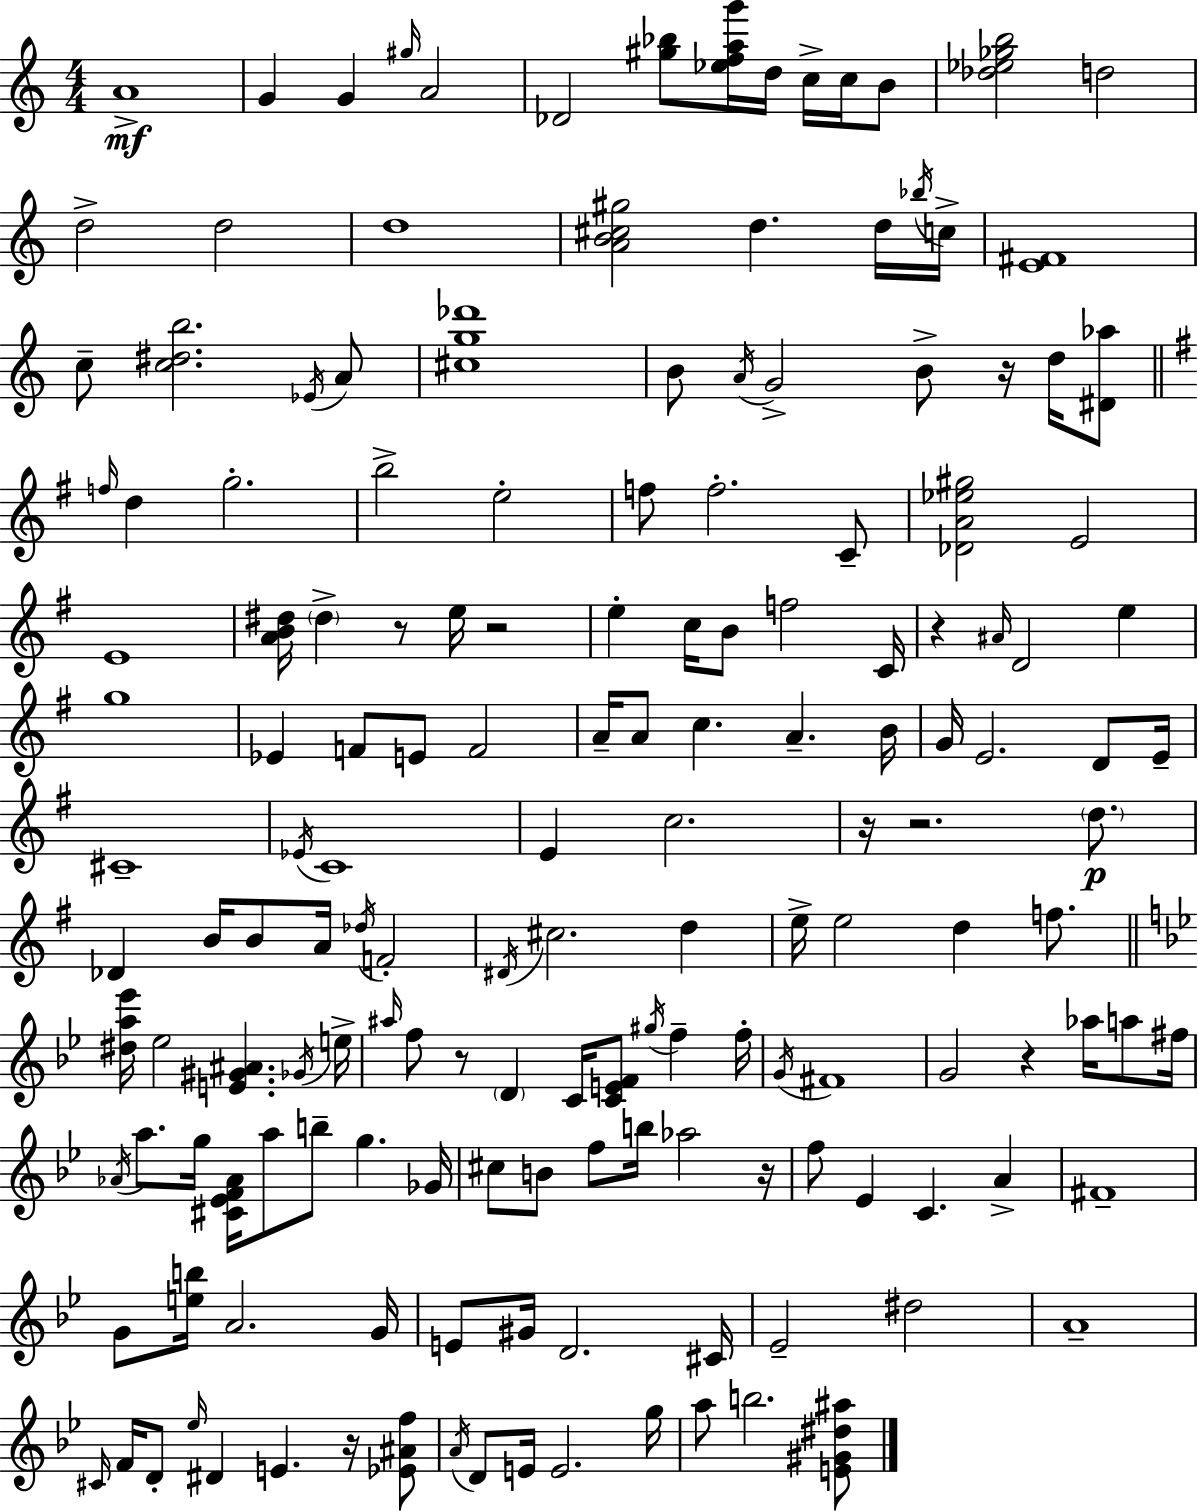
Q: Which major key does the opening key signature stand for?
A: C major